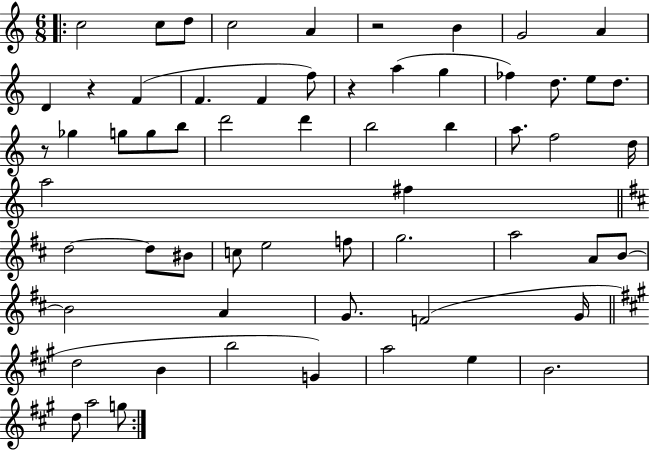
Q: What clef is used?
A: treble